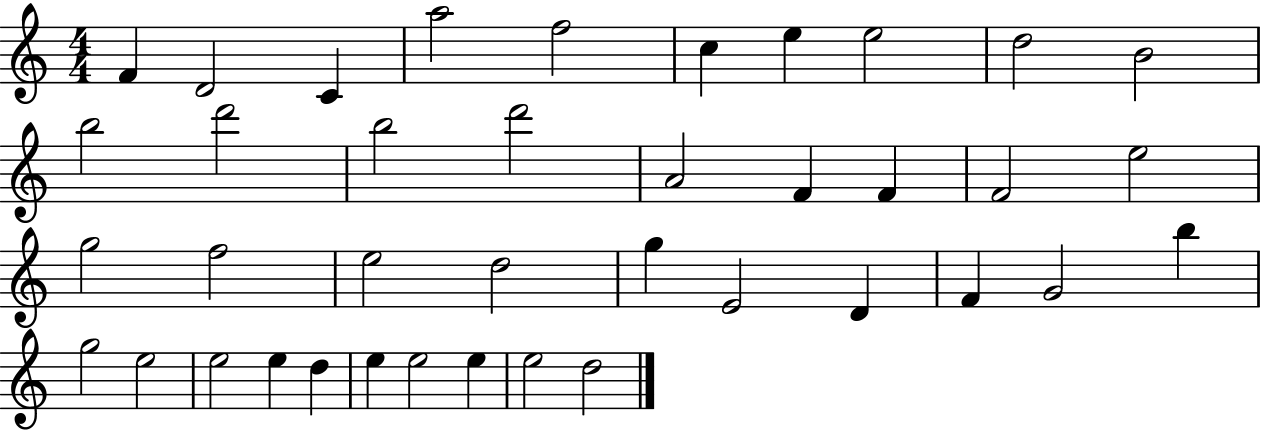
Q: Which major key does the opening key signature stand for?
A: C major